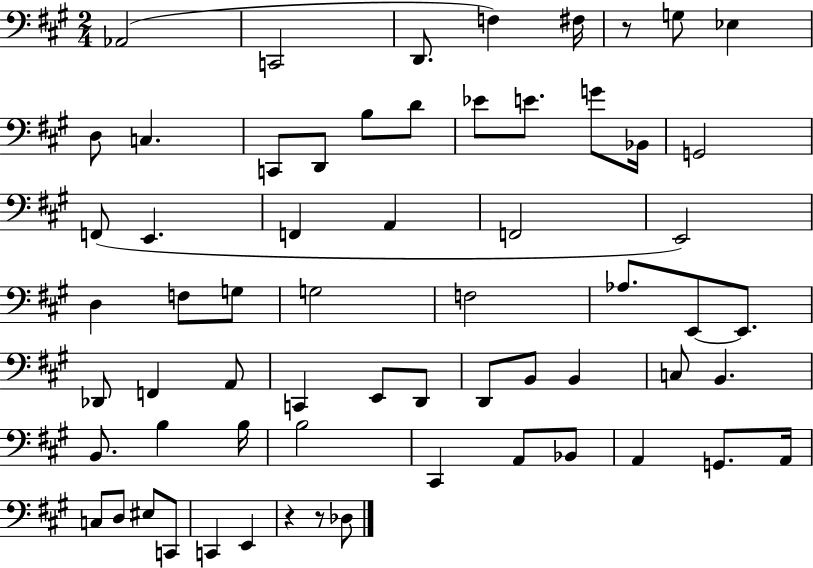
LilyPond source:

{
  \clef bass
  \numericTimeSignature
  \time 2/4
  \key a \major
  aes,2( | c,2 | d,8. f4) fis16 | r8 g8 ees4 | \break d8 c4. | c,8 d,8 b8 d'8 | ees'8 e'8. g'8 bes,16 | g,2 | \break f,8( e,4. | f,4 a,4 | f,2 | e,2) | \break d4 f8 g8 | g2 | f2 | aes8. e,8~ e,8. | \break des,8 f,4 a,8 | c,4 e,8 d,8 | d,8 b,8 b,4 | c8 b,4. | \break b,8. b4 b16 | b2 | cis,4 a,8 bes,8 | a,4 g,8. a,16 | \break c8 d8 eis8 c,8 | c,4 e,4 | r4 r8 des8 | \bar "|."
}